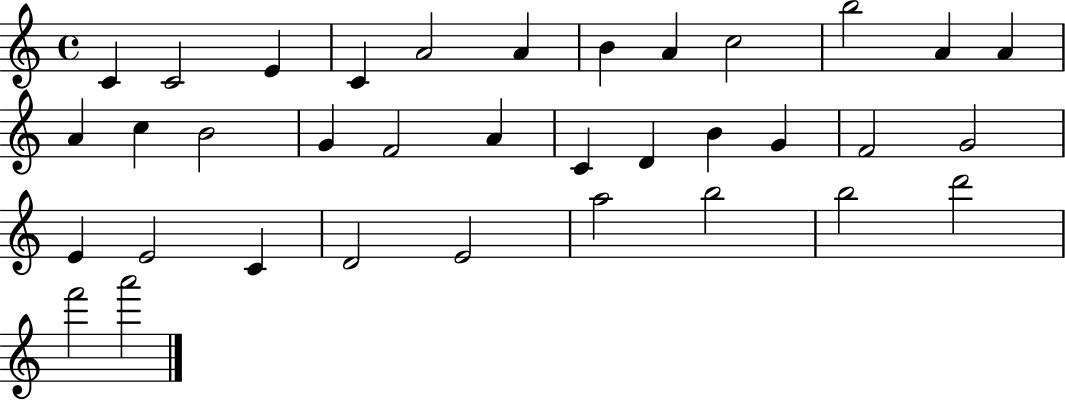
X:1
T:
M:C
L:1/8
K:C
C2 C4 E2 | C2 A4 A2 | B2 A2 c4 | b4 A2 A2 |
A2 c2 B4 | G2 F4 A2 | C2 D2 B2 G2 | F4 G4 |
E2 E4 C2 | D4 E4 | a4 b4 | b4 d'4 |
f'4 a'4 |]